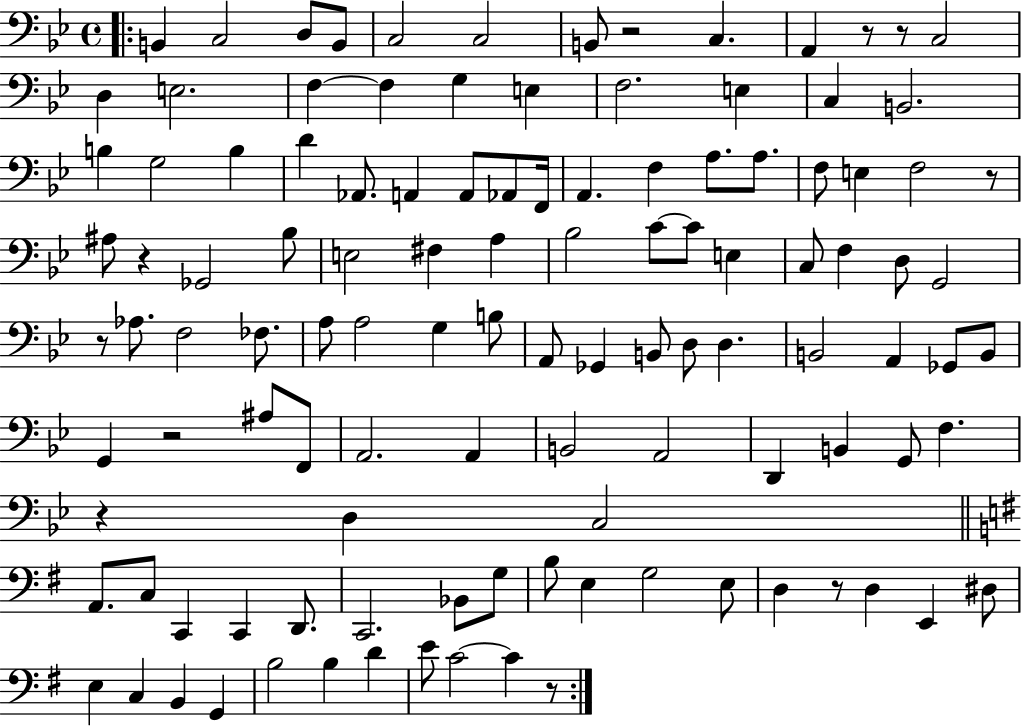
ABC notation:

X:1
T:
M:C
L:1/8
K:Bb clef=bass
|: =B,,2 C,4 D, =B,, | C,4 C,4 | =B,, z4 C,3 | A,,2 z z C,4 |
D,2 =E,6 | F,2- F,2 G,2 =E,2 | F,6 =E,2 | C,2 =B,,6 |
=B,2 G,4 =B,2 | D2 _A,,3/2 =A,,2 =A,, _A,, F,,/2 | A,,3 F,2 A,3/2 A,3/2 | F, =E,2 F,4 z |
^A, z2 _G,,4 B, | =E,4 ^F,2 A,2 | B,4 C- C =E,2 | C, F,2 D, G,,4 |
z _A,3/2 F,4 _F,3/2 | A, A,4 G,2 =B, | A,, _G,,2 =B,, D, D,3 | =B,,4 A,,2 _G,, =B,, |
G,,2 z4 ^A, F,, | A,,6 A,,2 | =B,,4 A,,4 | D,,2 =B,,2 G,, F,3 |
z2 D,2 C,4 ||
K:G clef=bass
A,,3/2 C, C,,2 C,,2 D,,3/2 | C,,6 _B,, G, | B, E,2 G,4 E, | D,2 z D,2 E,,2 ^D, |
E,2 C,2 B,,2 G,,2 | B,4 B,2 D2 | E C4- C2 z :|